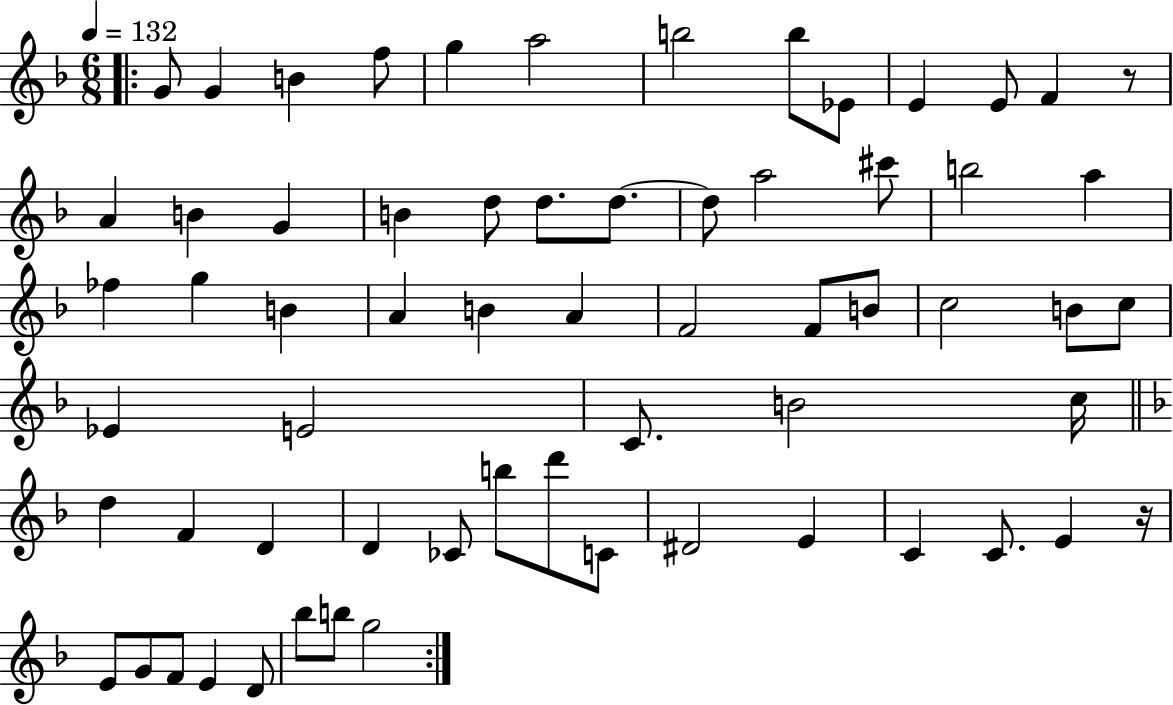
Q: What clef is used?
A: treble